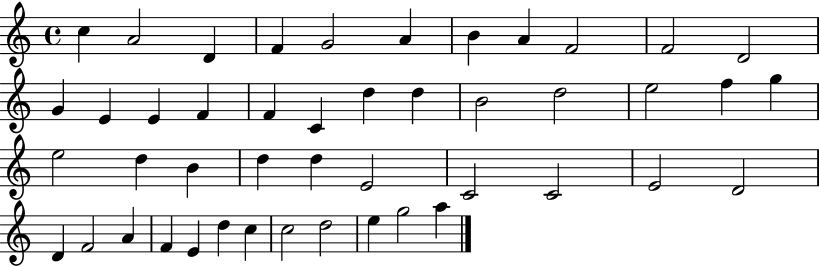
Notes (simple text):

C5/q A4/h D4/q F4/q G4/h A4/q B4/q A4/q F4/h F4/h D4/h G4/q E4/q E4/q F4/q F4/q C4/q D5/q D5/q B4/h D5/h E5/h F5/q G5/q E5/h D5/q B4/q D5/q D5/q E4/h C4/h C4/h E4/h D4/h D4/q F4/h A4/q F4/q E4/q D5/q C5/q C5/h D5/h E5/q G5/h A5/q